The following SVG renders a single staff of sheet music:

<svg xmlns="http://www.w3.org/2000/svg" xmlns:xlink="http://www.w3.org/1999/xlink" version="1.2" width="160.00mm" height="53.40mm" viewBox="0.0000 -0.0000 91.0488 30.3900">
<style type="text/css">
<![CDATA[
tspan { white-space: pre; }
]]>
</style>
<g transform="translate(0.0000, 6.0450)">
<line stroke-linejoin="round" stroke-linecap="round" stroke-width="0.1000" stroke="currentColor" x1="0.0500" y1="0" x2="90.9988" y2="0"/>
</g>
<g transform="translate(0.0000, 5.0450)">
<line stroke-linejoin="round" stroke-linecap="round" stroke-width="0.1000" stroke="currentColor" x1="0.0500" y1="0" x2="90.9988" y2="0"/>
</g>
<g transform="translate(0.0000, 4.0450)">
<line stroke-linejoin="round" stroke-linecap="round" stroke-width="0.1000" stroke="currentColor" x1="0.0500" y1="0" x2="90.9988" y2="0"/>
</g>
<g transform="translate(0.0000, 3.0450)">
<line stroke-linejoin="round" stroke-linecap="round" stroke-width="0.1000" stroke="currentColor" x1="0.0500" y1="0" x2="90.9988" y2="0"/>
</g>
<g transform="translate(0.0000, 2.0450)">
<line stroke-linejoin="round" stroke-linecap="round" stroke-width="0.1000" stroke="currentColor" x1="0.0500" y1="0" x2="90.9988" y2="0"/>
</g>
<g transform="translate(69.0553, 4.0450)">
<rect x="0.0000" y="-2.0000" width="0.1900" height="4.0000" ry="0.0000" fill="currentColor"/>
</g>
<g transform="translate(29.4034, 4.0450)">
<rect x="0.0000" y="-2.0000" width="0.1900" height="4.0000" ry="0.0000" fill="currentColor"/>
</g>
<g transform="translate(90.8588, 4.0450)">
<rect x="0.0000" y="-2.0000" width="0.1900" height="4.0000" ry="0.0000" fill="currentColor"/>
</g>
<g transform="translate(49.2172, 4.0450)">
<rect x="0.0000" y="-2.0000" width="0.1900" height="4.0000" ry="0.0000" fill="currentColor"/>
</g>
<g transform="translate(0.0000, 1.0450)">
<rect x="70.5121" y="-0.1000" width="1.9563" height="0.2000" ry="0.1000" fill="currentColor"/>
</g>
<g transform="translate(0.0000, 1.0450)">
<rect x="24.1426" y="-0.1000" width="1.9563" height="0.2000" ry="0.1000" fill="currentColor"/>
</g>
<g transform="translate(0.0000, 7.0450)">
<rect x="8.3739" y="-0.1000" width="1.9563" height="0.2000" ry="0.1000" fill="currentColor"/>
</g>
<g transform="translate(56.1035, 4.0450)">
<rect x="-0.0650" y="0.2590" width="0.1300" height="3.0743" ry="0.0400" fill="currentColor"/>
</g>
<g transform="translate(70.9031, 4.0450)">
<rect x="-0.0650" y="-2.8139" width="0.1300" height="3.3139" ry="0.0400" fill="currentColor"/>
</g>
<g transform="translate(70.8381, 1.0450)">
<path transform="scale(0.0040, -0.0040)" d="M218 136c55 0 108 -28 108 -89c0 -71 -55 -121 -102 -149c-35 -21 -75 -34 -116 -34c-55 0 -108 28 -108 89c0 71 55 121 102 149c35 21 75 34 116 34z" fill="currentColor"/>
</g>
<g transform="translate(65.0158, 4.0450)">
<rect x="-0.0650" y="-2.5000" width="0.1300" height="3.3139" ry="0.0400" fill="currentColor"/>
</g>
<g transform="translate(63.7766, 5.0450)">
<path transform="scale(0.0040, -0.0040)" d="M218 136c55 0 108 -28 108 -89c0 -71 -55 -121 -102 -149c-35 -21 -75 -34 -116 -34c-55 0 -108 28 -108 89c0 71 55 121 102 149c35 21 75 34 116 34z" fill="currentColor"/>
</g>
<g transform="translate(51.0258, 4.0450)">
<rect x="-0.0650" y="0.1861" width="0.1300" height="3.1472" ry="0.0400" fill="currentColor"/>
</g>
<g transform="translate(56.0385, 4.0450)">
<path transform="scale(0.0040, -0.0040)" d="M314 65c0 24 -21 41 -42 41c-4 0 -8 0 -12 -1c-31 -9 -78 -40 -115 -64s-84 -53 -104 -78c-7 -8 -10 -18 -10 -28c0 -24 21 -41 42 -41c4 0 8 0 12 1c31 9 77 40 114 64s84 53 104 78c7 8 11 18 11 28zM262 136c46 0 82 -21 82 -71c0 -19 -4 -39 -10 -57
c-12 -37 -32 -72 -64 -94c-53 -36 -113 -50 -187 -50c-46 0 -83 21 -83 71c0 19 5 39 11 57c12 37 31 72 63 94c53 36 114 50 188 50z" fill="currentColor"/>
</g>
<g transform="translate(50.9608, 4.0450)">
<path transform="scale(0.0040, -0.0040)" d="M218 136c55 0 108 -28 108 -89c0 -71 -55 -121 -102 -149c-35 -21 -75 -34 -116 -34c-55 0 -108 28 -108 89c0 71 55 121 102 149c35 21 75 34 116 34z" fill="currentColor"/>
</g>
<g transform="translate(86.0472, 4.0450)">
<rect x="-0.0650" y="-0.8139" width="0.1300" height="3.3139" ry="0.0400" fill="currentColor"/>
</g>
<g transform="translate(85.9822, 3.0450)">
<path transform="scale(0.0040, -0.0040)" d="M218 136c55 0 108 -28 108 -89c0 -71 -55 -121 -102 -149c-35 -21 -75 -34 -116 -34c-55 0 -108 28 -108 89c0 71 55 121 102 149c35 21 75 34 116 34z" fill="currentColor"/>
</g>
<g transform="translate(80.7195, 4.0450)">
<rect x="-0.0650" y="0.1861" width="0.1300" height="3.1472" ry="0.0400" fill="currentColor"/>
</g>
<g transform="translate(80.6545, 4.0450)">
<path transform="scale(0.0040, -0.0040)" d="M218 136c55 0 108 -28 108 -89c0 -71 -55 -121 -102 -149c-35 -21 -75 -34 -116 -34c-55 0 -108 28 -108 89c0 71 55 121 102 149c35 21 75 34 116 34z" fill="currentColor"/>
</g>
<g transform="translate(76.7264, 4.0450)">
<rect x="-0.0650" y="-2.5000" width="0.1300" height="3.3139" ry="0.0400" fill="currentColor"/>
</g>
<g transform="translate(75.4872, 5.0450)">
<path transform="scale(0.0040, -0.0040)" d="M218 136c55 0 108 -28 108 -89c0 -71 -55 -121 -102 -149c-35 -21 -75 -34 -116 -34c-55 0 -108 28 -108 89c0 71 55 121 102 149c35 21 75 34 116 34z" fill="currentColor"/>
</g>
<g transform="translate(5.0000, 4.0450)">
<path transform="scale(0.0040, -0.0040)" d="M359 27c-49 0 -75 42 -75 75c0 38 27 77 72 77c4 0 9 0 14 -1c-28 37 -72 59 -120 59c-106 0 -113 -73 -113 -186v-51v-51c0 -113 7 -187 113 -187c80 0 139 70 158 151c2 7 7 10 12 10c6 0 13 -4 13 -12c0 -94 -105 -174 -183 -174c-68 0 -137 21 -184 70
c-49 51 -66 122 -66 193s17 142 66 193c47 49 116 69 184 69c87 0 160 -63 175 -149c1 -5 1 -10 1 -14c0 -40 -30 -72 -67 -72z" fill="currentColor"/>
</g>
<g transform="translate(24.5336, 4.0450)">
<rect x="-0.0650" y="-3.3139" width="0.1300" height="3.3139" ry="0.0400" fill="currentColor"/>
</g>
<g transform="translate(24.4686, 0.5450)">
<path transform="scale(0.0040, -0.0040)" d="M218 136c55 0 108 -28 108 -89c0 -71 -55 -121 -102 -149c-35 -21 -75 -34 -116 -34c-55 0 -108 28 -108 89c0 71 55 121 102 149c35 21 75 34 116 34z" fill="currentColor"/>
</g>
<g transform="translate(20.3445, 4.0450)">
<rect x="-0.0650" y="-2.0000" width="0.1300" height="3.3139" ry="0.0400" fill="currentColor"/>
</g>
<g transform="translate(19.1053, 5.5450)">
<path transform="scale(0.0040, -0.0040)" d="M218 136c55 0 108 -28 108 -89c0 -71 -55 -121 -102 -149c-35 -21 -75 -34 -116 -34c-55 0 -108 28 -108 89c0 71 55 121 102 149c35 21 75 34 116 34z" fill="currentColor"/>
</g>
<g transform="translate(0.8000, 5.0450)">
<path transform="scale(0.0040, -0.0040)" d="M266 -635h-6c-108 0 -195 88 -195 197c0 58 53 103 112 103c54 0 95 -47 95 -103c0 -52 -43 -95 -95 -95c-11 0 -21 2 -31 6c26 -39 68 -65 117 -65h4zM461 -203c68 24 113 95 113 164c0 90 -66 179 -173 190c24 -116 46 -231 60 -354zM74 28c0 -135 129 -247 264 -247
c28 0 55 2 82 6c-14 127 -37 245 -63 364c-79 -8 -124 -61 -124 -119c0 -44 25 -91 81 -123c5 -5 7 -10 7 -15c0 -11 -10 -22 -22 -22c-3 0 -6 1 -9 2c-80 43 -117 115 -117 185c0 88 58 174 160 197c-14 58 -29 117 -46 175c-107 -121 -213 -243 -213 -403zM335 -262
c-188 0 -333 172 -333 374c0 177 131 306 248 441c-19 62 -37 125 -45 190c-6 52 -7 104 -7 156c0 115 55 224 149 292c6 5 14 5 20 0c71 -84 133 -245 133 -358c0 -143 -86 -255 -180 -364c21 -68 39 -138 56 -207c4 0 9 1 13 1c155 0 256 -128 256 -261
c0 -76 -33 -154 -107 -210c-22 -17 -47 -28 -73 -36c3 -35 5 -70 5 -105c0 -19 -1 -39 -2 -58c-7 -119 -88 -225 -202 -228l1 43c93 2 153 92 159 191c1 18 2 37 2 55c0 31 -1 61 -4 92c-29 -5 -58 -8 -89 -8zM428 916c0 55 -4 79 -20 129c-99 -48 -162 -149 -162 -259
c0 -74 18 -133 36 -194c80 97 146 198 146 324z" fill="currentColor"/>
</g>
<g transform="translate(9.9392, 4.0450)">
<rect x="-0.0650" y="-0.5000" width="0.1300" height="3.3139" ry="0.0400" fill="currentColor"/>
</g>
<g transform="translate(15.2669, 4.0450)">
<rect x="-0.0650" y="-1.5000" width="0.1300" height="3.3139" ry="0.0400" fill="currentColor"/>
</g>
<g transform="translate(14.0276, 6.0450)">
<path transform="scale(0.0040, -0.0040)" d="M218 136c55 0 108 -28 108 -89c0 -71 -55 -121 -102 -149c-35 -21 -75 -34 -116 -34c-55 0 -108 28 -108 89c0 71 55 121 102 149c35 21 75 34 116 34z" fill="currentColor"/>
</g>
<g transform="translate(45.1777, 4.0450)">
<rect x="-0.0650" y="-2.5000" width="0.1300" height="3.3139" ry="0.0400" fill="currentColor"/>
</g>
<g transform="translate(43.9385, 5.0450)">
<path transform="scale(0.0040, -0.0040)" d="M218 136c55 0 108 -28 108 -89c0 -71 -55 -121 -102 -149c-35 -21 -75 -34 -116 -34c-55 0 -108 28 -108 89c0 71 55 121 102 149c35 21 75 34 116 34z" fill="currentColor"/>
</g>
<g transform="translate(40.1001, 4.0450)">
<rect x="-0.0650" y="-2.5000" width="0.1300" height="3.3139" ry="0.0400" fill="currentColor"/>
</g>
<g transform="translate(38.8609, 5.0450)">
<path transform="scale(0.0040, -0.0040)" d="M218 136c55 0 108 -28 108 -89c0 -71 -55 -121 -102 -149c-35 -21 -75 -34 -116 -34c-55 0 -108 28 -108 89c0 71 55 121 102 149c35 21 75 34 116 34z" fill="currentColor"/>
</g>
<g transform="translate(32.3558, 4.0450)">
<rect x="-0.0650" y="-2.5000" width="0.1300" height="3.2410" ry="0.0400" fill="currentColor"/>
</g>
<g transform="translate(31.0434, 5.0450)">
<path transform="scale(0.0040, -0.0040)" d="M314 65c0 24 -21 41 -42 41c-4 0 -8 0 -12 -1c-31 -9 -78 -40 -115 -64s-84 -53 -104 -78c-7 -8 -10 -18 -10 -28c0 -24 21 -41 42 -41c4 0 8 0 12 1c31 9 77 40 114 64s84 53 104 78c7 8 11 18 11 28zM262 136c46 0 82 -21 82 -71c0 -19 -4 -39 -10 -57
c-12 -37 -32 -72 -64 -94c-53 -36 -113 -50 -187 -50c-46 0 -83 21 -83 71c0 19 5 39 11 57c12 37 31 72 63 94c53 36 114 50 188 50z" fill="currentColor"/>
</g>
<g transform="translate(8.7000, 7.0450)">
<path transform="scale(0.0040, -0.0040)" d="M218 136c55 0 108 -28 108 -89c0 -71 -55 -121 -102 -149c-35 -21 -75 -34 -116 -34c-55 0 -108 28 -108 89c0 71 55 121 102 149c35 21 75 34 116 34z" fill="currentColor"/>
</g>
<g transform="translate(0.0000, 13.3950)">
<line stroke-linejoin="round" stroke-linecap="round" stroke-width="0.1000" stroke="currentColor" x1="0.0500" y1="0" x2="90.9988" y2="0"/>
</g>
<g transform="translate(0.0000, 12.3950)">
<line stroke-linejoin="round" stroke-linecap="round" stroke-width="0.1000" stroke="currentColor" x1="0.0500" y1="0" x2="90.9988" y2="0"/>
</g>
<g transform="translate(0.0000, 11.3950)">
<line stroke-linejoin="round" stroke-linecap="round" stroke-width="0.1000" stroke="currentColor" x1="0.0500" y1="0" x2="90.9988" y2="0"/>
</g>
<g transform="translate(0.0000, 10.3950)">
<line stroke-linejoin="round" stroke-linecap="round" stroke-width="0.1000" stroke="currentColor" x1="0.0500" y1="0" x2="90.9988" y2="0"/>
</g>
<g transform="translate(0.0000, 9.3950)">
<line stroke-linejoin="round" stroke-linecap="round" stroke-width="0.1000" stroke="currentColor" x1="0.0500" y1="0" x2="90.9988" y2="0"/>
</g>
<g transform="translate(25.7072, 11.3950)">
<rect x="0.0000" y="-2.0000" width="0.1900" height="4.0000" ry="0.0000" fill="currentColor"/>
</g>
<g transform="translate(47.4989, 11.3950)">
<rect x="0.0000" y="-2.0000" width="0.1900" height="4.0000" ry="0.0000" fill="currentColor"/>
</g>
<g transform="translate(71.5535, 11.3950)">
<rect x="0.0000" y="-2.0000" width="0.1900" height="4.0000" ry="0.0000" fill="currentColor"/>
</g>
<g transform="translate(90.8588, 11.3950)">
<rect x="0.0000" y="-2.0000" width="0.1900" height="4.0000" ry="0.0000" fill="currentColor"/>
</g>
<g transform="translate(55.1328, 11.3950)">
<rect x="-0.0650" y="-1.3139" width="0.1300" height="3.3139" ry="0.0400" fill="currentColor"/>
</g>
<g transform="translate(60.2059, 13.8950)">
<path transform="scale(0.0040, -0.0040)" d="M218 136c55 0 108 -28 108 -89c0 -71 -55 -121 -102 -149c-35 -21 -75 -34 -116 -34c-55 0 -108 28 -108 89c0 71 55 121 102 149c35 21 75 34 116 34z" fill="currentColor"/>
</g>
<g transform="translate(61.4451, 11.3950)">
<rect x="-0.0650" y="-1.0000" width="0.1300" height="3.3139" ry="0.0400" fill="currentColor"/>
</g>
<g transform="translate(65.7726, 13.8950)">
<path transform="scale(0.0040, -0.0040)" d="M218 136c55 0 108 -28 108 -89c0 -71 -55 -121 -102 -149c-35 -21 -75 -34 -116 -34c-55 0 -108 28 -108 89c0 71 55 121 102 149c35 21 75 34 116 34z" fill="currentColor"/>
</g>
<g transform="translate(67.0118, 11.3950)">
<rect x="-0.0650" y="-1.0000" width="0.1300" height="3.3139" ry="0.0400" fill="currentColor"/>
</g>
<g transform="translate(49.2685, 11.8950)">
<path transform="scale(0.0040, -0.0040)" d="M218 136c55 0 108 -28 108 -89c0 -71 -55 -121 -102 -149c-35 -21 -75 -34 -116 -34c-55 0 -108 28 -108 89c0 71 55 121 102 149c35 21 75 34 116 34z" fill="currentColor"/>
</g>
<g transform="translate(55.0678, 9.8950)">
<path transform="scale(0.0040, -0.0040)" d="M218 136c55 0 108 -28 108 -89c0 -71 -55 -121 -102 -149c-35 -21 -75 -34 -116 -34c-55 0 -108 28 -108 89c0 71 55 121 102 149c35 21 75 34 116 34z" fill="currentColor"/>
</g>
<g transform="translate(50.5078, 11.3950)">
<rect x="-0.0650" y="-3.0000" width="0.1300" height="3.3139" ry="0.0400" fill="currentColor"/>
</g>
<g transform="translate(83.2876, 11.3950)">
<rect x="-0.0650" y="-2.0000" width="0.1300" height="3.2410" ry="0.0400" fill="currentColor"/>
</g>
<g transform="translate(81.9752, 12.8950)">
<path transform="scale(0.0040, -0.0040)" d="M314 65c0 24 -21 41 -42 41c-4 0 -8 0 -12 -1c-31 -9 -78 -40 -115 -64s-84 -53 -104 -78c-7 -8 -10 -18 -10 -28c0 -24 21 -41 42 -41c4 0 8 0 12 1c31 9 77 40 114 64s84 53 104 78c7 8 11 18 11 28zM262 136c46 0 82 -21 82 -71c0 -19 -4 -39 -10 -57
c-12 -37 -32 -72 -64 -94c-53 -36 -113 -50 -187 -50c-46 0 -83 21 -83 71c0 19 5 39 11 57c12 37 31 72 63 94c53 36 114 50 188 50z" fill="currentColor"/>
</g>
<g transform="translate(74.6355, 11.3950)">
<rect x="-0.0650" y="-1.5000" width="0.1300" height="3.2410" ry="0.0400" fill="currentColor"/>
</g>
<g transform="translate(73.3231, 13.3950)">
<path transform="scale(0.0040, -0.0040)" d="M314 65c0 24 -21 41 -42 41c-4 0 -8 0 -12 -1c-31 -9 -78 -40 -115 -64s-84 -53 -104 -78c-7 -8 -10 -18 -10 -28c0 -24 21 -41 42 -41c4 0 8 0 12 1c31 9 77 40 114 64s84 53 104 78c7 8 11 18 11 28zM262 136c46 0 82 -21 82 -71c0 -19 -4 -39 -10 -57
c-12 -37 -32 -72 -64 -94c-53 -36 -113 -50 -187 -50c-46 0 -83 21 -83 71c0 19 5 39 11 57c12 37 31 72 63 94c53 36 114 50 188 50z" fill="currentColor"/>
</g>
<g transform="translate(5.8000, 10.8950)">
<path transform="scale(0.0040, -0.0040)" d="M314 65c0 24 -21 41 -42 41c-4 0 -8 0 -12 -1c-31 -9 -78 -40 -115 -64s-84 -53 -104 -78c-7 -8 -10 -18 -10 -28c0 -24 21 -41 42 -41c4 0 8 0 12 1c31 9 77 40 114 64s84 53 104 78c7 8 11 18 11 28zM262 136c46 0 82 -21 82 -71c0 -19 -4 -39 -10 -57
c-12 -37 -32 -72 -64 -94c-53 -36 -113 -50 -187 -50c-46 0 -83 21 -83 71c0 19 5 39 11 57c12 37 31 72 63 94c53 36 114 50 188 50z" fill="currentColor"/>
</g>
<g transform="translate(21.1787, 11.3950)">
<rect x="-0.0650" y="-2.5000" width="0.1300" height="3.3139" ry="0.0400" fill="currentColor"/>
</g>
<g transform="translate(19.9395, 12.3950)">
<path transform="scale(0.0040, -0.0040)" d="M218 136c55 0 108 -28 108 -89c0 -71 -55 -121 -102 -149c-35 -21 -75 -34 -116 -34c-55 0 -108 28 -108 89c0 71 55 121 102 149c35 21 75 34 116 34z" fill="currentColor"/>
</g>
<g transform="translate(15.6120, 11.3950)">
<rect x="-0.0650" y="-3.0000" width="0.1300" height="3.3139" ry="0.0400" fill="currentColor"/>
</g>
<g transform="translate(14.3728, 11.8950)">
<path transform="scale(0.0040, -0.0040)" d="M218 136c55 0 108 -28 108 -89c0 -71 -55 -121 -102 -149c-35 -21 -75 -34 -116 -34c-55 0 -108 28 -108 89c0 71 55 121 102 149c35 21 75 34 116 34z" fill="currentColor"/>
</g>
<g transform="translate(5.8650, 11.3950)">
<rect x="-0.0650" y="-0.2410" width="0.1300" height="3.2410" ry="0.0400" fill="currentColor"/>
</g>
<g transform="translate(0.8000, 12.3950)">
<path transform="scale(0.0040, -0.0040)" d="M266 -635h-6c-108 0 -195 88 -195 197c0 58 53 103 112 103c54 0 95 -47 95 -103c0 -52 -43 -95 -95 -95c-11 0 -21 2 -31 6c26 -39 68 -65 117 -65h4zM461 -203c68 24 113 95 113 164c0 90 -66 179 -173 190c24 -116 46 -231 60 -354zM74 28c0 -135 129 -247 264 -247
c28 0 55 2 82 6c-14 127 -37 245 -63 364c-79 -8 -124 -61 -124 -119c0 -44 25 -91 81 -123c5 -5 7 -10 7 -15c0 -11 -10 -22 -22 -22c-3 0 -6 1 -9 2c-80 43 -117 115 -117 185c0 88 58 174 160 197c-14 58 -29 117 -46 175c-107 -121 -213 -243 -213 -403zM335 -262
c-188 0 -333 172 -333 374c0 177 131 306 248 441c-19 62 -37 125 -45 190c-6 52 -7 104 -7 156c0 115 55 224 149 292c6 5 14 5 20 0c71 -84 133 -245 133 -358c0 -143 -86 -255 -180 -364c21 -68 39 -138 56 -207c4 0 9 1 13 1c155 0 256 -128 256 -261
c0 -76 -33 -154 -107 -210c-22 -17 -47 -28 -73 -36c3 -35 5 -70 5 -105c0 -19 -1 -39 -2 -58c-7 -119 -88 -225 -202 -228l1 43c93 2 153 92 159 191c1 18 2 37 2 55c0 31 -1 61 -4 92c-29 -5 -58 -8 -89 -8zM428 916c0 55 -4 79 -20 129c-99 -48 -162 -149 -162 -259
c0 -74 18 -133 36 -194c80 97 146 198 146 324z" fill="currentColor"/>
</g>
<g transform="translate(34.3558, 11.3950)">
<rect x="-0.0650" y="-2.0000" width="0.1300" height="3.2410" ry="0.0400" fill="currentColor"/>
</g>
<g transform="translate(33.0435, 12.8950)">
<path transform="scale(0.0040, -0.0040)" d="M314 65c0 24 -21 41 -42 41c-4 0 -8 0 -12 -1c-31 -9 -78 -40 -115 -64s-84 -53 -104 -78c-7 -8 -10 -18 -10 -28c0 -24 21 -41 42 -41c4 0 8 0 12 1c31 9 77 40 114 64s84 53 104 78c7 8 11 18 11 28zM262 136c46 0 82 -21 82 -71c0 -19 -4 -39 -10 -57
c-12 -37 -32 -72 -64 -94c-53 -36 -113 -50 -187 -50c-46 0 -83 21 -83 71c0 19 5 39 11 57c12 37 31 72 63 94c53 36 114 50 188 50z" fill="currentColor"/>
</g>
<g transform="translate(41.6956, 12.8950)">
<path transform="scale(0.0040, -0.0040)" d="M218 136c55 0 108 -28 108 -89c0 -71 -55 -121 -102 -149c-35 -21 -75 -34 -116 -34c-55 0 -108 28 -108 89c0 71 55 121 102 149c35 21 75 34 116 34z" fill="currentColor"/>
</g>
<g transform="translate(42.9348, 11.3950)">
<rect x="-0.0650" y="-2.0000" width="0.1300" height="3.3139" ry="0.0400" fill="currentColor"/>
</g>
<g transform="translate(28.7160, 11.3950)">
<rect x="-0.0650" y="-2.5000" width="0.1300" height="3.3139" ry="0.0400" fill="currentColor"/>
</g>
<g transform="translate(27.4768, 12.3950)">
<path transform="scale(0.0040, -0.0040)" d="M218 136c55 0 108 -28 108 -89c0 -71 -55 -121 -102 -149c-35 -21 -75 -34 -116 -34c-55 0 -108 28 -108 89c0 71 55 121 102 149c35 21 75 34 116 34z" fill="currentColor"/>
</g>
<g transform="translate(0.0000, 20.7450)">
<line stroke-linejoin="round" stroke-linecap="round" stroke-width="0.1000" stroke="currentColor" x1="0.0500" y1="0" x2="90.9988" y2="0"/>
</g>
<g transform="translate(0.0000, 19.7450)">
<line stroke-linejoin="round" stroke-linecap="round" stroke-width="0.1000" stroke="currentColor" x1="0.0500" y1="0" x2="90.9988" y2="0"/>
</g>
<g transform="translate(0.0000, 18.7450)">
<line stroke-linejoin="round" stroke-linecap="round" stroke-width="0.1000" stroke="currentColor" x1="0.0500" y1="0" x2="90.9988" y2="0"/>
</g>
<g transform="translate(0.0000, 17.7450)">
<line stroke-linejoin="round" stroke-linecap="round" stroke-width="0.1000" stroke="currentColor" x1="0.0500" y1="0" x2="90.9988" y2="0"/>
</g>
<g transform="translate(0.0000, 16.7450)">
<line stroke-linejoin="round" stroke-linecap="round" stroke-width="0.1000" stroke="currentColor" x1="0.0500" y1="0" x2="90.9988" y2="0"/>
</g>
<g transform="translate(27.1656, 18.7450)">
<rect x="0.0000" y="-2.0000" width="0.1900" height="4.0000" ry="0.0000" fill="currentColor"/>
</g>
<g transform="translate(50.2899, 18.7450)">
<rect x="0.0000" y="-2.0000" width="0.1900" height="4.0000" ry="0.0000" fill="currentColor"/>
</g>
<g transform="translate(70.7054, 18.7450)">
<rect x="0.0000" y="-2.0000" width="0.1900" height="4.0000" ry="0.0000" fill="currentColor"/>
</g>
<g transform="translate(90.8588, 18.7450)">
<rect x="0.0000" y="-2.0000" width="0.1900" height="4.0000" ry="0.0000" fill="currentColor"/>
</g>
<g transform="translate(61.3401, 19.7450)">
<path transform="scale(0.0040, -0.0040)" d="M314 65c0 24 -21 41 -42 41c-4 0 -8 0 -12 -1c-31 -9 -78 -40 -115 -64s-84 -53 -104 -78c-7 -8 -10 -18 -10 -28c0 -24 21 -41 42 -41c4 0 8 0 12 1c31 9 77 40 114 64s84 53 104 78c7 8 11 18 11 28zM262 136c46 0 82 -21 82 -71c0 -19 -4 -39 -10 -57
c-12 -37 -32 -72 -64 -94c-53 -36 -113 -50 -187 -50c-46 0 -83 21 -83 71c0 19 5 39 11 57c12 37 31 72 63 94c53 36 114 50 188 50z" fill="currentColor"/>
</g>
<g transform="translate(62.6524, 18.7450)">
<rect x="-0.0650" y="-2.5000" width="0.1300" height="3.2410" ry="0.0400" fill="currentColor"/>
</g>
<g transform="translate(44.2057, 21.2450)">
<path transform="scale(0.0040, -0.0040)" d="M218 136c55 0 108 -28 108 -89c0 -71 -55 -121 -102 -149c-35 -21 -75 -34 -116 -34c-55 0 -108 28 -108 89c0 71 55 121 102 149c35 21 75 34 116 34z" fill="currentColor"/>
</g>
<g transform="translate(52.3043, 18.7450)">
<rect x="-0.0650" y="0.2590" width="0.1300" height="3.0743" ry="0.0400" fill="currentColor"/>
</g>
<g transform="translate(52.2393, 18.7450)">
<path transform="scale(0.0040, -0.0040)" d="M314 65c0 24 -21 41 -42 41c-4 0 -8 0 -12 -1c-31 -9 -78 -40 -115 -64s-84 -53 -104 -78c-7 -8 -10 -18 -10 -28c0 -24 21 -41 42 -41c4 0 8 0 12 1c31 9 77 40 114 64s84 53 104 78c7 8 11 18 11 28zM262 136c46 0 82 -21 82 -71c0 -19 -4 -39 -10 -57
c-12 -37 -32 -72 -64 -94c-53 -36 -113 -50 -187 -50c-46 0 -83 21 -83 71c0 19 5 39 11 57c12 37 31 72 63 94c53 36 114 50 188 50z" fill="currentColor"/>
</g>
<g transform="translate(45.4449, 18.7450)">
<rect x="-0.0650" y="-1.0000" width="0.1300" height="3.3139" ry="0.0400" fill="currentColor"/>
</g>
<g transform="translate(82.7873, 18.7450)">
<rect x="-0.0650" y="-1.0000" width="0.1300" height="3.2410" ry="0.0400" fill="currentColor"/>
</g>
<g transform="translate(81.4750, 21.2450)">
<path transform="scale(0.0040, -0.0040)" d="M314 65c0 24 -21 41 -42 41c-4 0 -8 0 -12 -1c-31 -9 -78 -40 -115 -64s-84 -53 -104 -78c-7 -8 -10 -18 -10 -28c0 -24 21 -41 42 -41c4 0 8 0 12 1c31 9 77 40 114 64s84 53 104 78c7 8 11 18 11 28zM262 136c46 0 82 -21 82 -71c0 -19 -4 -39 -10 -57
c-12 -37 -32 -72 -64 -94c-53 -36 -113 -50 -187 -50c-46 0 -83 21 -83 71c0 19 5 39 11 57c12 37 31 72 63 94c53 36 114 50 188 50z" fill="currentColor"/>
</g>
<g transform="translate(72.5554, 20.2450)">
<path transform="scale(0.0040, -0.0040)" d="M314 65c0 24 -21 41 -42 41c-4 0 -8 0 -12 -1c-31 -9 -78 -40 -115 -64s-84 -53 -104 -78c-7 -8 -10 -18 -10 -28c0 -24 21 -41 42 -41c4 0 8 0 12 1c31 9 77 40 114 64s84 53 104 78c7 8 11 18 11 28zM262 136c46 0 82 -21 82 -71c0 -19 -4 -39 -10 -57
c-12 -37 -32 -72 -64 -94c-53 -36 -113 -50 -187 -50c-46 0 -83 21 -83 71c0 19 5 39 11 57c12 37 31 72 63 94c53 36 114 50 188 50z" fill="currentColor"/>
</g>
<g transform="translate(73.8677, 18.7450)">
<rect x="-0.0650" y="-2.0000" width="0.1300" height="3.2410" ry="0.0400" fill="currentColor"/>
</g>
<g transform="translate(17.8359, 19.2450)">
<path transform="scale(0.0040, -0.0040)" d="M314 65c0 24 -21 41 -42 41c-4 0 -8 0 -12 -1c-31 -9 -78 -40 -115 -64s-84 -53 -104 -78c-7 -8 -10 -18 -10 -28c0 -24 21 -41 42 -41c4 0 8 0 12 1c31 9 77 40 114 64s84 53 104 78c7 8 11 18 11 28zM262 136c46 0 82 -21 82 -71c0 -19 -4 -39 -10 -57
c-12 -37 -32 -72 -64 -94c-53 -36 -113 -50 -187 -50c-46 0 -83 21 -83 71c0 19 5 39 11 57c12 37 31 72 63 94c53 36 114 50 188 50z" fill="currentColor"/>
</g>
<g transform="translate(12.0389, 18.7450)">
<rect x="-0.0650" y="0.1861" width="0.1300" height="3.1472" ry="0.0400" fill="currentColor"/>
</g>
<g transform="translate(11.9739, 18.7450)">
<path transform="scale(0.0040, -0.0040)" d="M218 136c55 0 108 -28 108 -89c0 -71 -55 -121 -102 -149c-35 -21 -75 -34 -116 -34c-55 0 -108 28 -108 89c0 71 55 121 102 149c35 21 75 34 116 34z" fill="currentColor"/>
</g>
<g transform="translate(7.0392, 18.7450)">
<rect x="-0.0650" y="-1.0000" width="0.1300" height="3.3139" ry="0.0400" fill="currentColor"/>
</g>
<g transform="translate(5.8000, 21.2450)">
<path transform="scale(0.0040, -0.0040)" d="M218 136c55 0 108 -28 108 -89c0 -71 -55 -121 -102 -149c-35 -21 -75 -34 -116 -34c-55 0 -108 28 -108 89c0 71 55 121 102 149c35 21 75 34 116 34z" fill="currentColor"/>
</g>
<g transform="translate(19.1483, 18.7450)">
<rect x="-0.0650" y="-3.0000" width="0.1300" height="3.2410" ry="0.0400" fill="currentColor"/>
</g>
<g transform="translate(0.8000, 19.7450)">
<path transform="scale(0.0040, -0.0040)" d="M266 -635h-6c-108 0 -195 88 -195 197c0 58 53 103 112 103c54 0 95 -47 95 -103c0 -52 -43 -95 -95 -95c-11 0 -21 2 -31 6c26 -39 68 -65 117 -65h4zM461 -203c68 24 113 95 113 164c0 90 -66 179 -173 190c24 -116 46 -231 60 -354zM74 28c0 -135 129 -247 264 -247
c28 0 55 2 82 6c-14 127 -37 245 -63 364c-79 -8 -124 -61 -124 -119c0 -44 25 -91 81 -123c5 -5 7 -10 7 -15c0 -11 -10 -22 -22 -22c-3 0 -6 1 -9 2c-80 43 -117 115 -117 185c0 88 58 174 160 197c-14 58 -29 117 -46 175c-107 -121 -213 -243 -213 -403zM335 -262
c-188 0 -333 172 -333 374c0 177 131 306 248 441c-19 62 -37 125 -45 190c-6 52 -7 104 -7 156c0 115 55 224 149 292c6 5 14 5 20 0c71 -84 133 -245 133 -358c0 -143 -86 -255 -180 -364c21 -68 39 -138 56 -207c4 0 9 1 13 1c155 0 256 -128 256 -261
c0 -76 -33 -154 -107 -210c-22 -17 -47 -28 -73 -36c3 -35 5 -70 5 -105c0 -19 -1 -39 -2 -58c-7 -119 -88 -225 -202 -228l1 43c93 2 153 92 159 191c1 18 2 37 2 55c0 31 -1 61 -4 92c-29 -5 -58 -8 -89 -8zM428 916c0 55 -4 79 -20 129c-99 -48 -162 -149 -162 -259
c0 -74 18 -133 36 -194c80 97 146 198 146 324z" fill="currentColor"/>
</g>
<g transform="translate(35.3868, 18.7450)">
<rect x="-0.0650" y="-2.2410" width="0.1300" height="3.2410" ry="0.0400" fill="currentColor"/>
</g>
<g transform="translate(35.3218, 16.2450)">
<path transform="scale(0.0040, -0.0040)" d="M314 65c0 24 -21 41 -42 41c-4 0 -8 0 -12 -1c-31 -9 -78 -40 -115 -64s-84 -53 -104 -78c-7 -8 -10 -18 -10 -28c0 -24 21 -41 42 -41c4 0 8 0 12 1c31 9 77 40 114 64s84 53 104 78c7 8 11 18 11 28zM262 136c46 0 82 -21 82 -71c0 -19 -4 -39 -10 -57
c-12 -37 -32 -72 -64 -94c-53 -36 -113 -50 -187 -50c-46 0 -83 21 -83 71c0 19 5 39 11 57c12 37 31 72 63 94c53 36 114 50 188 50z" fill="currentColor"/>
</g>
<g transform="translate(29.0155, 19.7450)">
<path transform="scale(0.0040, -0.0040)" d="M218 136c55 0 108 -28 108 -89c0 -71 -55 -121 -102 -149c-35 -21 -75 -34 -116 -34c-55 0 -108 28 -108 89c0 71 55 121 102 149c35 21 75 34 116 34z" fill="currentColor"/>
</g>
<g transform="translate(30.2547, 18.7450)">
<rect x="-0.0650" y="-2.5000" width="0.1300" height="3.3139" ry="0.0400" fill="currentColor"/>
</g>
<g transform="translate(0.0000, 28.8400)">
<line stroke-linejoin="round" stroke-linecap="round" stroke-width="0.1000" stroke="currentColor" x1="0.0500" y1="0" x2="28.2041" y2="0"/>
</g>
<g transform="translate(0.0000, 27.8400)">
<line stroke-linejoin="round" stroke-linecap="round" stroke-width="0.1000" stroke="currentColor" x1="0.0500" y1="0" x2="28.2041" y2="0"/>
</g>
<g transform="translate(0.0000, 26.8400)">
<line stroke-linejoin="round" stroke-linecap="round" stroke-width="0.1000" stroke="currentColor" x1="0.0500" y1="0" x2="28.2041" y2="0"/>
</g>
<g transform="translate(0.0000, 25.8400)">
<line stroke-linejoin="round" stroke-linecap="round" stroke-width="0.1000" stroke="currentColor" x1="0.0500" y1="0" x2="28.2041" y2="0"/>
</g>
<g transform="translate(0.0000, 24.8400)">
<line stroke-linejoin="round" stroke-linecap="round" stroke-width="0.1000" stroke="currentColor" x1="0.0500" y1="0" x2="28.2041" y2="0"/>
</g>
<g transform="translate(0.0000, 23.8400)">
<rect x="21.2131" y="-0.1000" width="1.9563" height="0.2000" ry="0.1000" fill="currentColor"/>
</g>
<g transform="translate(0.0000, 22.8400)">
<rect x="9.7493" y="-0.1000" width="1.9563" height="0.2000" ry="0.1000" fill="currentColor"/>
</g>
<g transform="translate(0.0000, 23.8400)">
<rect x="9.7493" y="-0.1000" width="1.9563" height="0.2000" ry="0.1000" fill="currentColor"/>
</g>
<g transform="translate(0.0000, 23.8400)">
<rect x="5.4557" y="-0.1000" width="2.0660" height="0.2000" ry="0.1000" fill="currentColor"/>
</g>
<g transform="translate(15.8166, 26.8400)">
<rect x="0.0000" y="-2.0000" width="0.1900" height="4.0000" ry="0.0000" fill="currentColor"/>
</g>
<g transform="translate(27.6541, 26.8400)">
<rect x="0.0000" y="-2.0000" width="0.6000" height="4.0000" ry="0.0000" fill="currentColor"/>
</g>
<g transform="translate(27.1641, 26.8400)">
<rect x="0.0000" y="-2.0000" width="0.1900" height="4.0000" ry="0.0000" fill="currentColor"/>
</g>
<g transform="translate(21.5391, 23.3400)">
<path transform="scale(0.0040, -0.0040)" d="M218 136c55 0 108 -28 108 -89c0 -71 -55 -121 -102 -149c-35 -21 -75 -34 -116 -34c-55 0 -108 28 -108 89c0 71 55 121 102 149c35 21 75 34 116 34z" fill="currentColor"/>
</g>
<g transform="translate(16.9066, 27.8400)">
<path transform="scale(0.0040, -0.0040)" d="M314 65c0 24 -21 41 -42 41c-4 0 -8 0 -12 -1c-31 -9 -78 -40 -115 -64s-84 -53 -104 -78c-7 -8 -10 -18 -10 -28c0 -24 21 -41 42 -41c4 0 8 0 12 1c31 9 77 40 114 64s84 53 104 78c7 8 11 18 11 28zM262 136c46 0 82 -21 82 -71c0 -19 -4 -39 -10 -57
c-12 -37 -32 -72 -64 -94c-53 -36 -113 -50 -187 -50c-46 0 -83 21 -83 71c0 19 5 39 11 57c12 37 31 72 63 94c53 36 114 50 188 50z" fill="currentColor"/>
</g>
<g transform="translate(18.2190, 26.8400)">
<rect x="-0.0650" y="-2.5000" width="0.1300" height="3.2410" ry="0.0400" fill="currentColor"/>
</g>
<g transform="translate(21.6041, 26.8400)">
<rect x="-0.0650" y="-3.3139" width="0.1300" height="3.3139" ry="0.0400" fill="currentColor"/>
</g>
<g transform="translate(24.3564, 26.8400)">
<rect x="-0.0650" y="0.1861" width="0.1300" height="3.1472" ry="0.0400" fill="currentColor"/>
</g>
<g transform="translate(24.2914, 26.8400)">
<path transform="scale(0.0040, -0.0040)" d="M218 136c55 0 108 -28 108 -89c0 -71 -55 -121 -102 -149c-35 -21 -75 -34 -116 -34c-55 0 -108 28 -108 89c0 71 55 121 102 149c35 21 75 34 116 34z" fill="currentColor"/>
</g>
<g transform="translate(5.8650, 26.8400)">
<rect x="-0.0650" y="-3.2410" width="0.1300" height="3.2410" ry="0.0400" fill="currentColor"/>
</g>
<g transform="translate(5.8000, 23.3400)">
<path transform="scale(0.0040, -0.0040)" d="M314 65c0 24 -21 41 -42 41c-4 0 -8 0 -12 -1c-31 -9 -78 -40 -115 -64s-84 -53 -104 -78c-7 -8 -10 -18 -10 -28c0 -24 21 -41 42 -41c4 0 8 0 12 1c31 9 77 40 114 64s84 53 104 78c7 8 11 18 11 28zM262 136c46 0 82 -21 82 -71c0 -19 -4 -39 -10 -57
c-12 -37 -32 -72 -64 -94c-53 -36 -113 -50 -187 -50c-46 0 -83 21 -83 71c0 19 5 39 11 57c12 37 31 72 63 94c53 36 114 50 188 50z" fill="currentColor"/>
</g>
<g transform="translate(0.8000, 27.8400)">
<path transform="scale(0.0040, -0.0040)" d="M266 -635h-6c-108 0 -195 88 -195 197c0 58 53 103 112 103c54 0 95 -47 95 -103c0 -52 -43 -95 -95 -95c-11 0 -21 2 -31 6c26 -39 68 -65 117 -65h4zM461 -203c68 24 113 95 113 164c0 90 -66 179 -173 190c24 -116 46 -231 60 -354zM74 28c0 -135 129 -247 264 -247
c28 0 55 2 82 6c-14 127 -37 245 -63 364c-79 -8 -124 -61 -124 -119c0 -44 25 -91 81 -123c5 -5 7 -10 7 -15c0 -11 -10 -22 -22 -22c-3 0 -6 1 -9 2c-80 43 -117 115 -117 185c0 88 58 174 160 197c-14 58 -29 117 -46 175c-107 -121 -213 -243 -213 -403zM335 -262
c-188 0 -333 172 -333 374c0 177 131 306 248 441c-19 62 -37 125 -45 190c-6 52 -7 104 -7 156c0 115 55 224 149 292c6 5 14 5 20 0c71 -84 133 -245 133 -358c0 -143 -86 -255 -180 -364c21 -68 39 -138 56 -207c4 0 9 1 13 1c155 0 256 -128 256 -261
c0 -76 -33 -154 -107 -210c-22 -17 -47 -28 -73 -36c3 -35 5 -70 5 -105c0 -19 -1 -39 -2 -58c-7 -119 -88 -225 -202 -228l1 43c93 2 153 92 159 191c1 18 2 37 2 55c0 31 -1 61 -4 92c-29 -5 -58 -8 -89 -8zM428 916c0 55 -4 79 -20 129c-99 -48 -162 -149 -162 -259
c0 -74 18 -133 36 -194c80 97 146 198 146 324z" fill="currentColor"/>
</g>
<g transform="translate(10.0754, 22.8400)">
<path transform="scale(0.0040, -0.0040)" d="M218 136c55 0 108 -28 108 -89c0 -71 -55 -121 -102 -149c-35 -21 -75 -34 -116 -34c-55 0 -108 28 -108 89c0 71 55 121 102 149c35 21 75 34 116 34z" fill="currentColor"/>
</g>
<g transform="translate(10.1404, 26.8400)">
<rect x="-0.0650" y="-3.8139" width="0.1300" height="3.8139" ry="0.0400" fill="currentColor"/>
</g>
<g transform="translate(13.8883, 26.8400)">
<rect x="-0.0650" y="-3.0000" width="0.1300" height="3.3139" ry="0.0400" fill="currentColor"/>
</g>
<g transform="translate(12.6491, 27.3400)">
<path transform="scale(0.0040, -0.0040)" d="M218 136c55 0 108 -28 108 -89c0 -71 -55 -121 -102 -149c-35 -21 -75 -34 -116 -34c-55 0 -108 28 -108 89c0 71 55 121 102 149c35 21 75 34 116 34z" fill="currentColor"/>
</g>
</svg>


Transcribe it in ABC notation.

X:1
T:
M:C
L:1/8
K:C
C2 E2 F2 b2 | G4 G2 G2 | B2 B4 G2 | a2 G2 B2 d2 |
c4 A2 G2 | G2 F4 F2 | A2 e2 D2 D2 | E4 F4 |
D2 B2 A4 | G2 g4 D2 | B4 G4 | F4 D4 |
b4 c'2 A2 | G4 b2 B2 |]